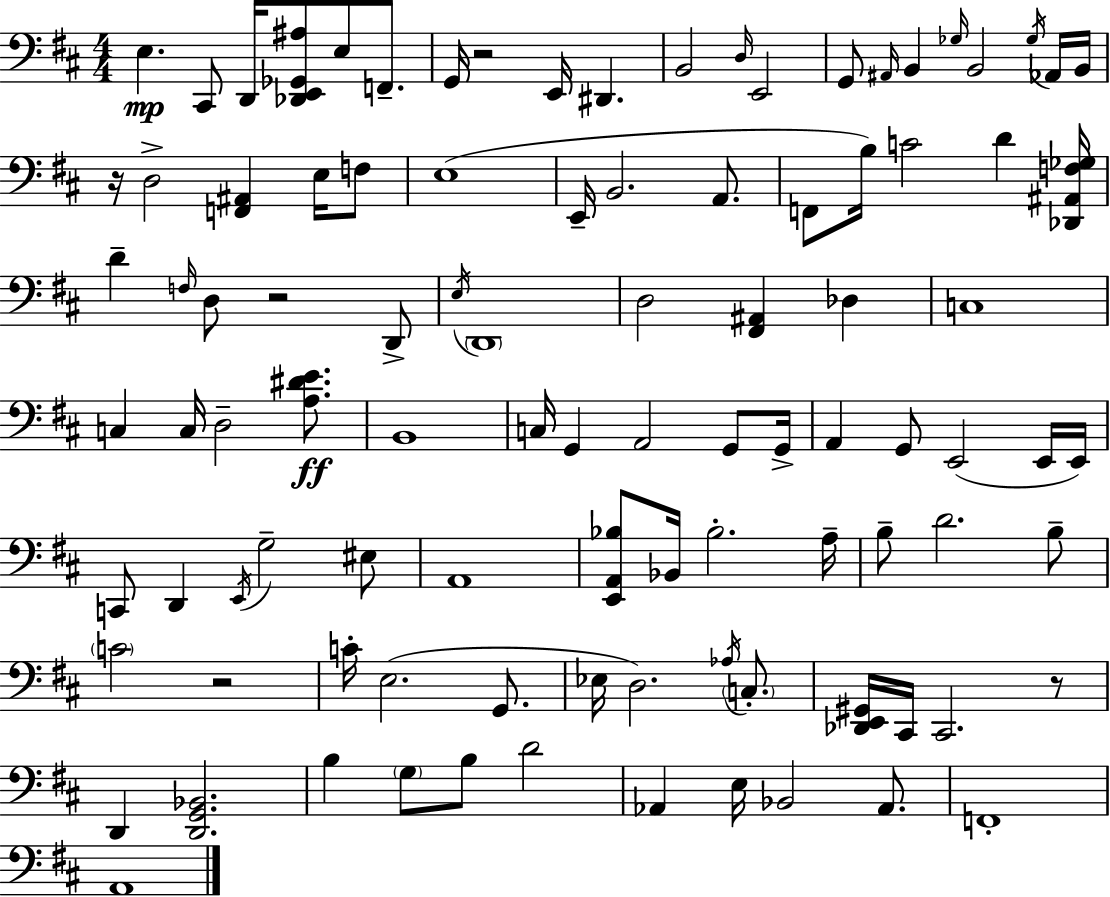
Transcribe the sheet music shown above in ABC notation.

X:1
T:
M:4/4
L:1/8
K:D clef=bass
!mp!E,3 C,, D,,/2 [_D,,E,,_G,,^A,] E, !tenuto!=F,,3/2 | G,,/2 z4 E,,/2 ^D,,3 | B,,4 {D,/2} E,,4 | G,, {^A,,/2} B,,2 {_G,/2} B,,4 {/_G,/2} _A,,/2 B,,/2 |
z/2 !accent!D,4 [=F,,^A,,]2 E,/2 =F, | (E,8 | !tenuto!E,,/2 B,,6 A,,3/2 | =F,, B,/2) =C4 D2 [_D,,^A,,=F,_G,]/2 |
!tenuto!D2 {=F,/2} D, z4 !accent!D,, | {/E,/2} D,,8 | D,4 [F,,^A,,]2 _D,2 | =C,8 |
=C,2 =C,/2 !tenuto!D,4 !ff![A,^DE]3/2 | B,,8 | =C,/2 G,,2 A,,4 G,, !accent!G,,/2 | A,,2 G,, (E,,4 E,,/2 E,,/2) |
=C,, D,,2 {/E,,/2} !tenuto!G,4 ^E, | A,,8 | [E,,A,,_B,] _B,,/2 ._B,6 !tenuto!A,/2 | !tenuto!B, D6 !tenuto!B, |
=C4 z4 | .=C/2 (E,6 G,,3/2 | _E,/2 D,6) {/_A,/2} .=C,3/2 | [_D,,E,,^G,,]/2 C,,/2 C,,6 z |
D,,2 [D,,G,,_B,,]6 | B,2 G, B, D4 | _A,,2 E,/2 _B,,4 _A,,3/2 | .=F,,8 |
A,,8 |]